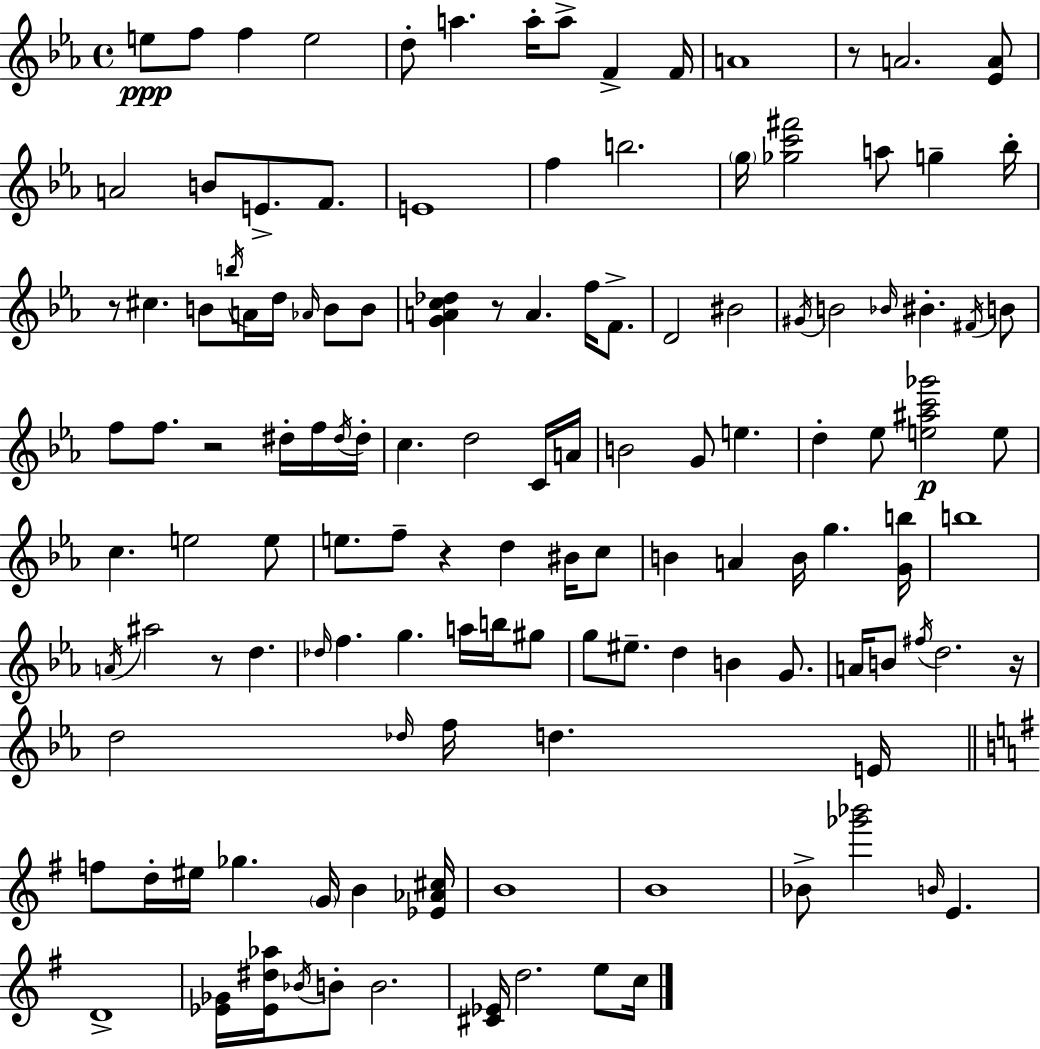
X:1
T:
M:C
L:1/8
K:Cm
!ppp!=e f f2 =e4 | .d =a3 .=a/2 !accent!=a !accent!F2 F/2 | =A8 | z =A6 [E=A] |
=A4 =B !accent!=E3/2 F3/2 | =E8 | f2 =b6 | g/2 [_gc'^f']4 =a !tenuto!=g2 .b/2 |
z ^c3 =B {/=b/2} =A/2 d/2 {_A/2} =B =B | [G=Ac_d]2 z =A3 f/2 !accent!F3/2 | D4 ^B4 | {/^G/2} =B4 {_B/2} .^B3 {/^F/2} =B |
f f3/2 z4 .^d/2 f/2 {/^d/2} .^d/2 | c3 d4 C/2 =A/2 | =B4 G =e3 | .d2 e !p![=e^ac'_g']4 =e |
c3 =e4 =e | =e3/2 !tenuto!f z2 d2 ^B/2 c | =B2 =A2 =B/2 g3 [G=b]/2 | =b8 |
{/=A/2} ^a4 z d3 | {_d/2} f3 g3 =a/2 =b/2 ^g | g !tenuto!^e3/2 d2 =B2 G3/2 | =A/2 =B {/^f/2} d6 z/2 |
d4 {_d/2} f/2 =d3 =E/2 ||
K:Em
=f .d/2 ^e/2 _g3 =G/2 B2 [_E_A^c]/2 | B8 | B8 | !accent!_B [_g'_b']4 {=B/2} E3 |
!accent!D8 | [_E_G]/2 [_E^d_a]/2 {/_B/2} .=B =B6 | [^C_E]/2 d6 =e =c/2 |]